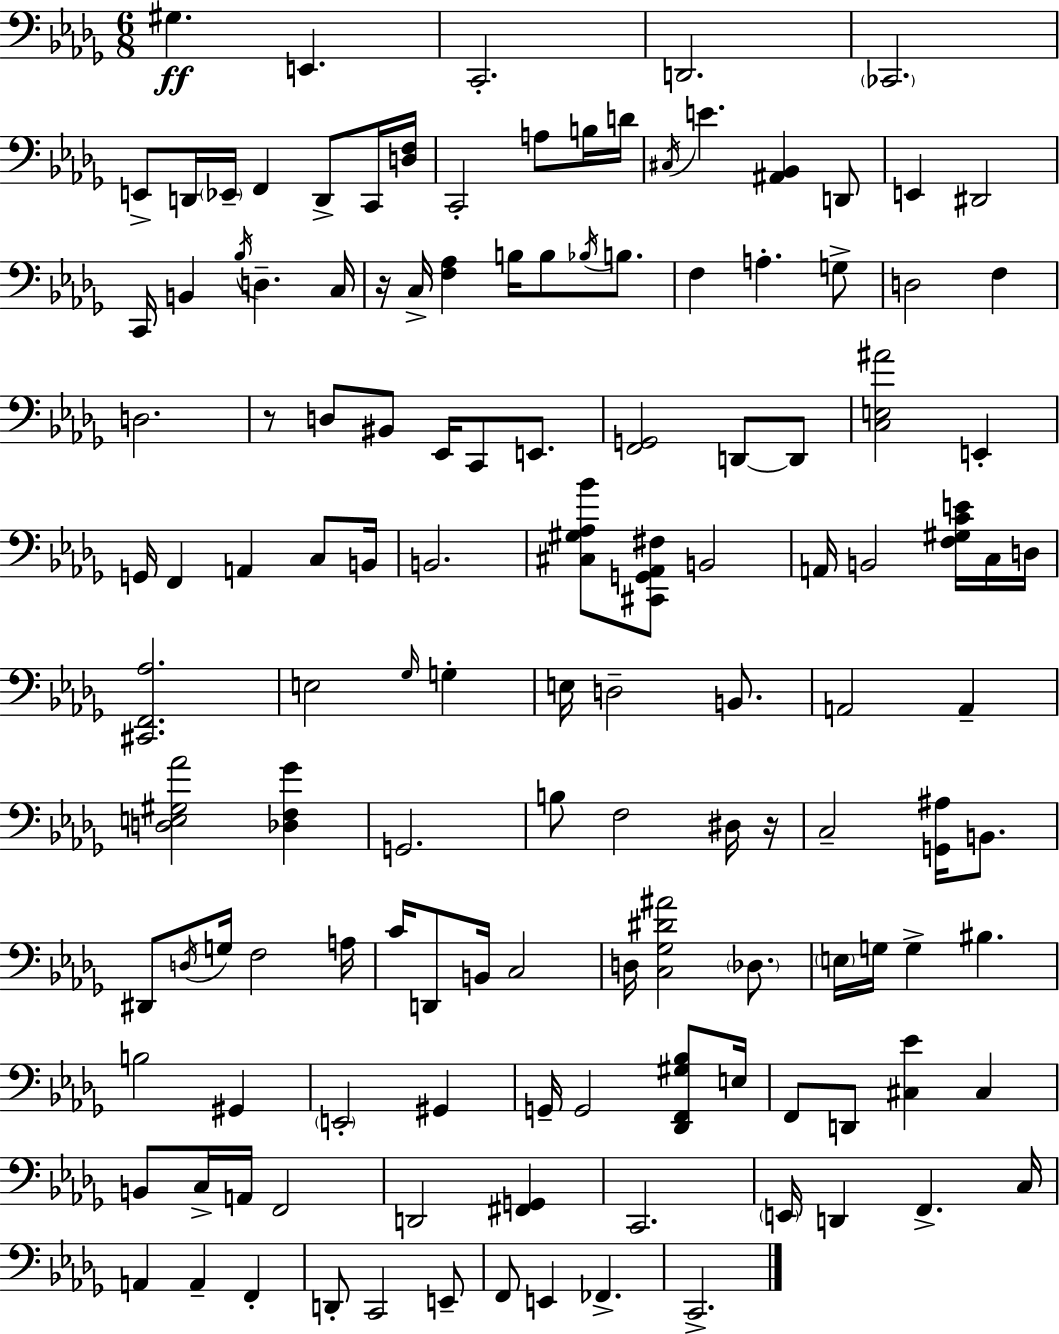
{
  \clef bass
  \numericTimeSignature
  \time 6/8
  \key bes \minor
  gis4.\ff e,4. | c,2.-. | d,2. | \parenthesize ces,2. | \break e,8-> d,16 \parenthesize ees,16-- f,4 d,8-> c,16 <d f>16 | c,2-. a8 b16 d'16 | \acciaccatura { cis16 } e'4. <ais, bes,>4 d,8 | e,4 dis,2 | \break c,16 b,4 \acciaccatura { bes16 } d4.-- c16 | r16 c16-> <f aes>4 b16 b8 \acciaccatura { bes16 } b8. | f4 a4.-. g8-> | d2 f4 | \break d2. | r8 d8 bis,8 ees,16 c,8 e,8. | <f, g,>2 d,8~ d,8 | <c e ais'>2 e,4-. | \break g,16 f,4 a,4 c8 b,16 | b,2. | <cis gis aes bes'>8 <cis, g, aes, fis>8 b,2 | a,16 b,2 <f gis c' e'>16 c16 d16 | \break <cis, f, aes>2. | e2 \grace { ges16 } g4-. | e16 d2-- b,8. | a,2 a,4-- | \break <d e gis aes'>2 <des f ges'>4 | g,2. | b8 f2 dis16 r16 | c2-- <g, ais>16 b,8. | \break dis,8 \acciaccatura { d16 } g16 f2 a16 | c'16 d,8 b,16 c2 | d16 <c ges dis' ais'>2 \parenthesize des8. | \parenthesize e16 g16 g4-> bis4. | \break b2 gis,4 | \parenthesize e,2-. gis,4 | g,16-- g,2 <des, f, gis bes>8 e16 | f,8 d,8 <cis ees'>4 cis4 | \break b,8 c16-> a,16 f,2 | d,2 <fis, g,>4 | c,2. | \parenthesize e,16 d,4 f,4.-> c16 | \break a,4 a,4-- f,4-. | d,8-. c,2 e,8-- | f,8 e,4 fes,4.-> | c,2.-> | \break \bar "|."
}